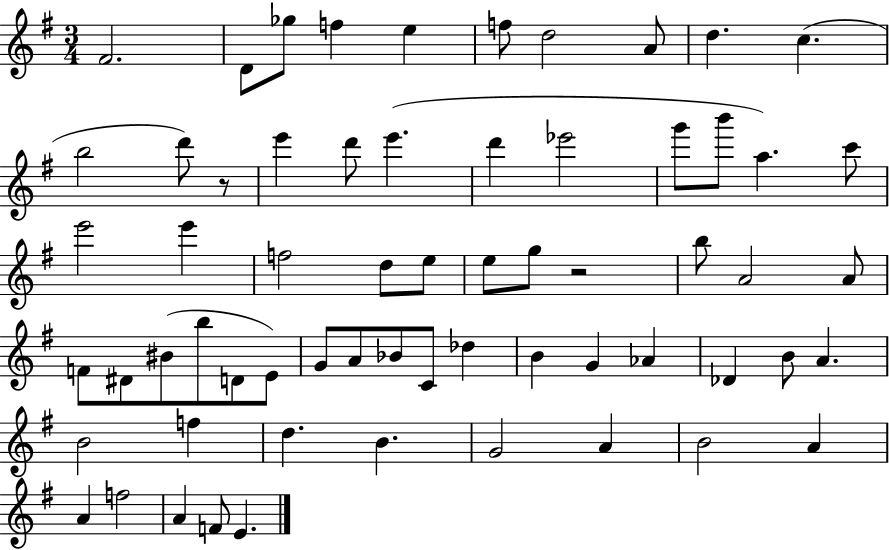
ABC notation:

X:1
T:
M:3/4
L:1/8
K:G
F6 | D _g =f2 e2 | =f d4 A | d3 (c3 |
b4 d') z | e'2 d' (e'3 | d'2 _e'4 | g' b' a3) c' |
e'4 e'2 | =f4 d e | e g z4 | b A4 A |
=F ^D (^B =b =D E) | G A _B C _d2 | B2 G2 _A2 | _D2 B A3 |
B4 =f2 | d3 B3 | G4 A2 | B4 A2 |
A2 =f4 | A2 =F E3 |]